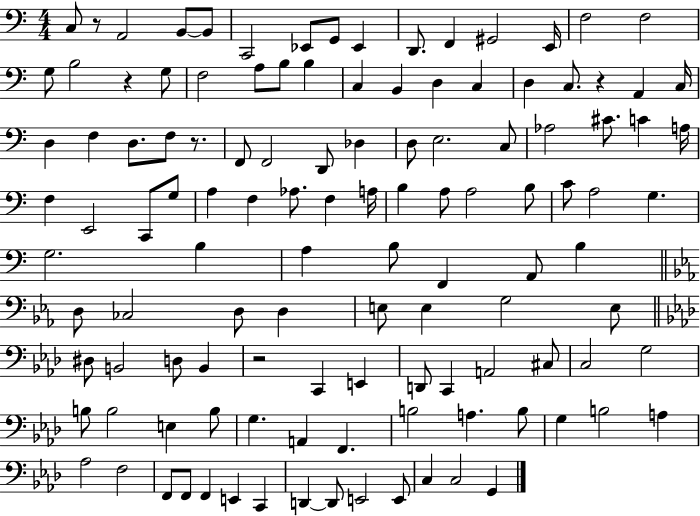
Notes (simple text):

C3/e R/e A2/h B2/e B2/e C2/h Eb2/e G2/e Eb2/q D2/e. F2/q G#2/h E2/s F3/h F3/h G3/e B3/h R/q G3/e F3/h A3/e B3/e B3/q C3/q B2/q D3/q C3/q D3/q C3/e. R/q A2/q C3/s D3/q F3/q D3/e. F3/e R/e. F2/e F2/h D2/e Db3/q D3/e E3/h. C3/e Ab3/h C#4/e. C4/q A3/s F3/q E2/h C2/e G3/e A3/q F3/q Ab3/e. F3/q A3/s B3/q A3/e A3/h B3/e C4/e A3/h G3/q. G3/h. B3/q A3/q B3/e F2/q A2/e B3/q D3/e Cb3/h D3/e D3/q E3/e E3/q G3/h E3/e D#3/e B2/h D3/e B2/q R/h C2/q E2/q D2/e C2/q A2/h C#3/e C3/h G3/h B3/e B3/h E3/q B3/e G3/q. A2/q F2/q. B3/h A3/q. B3/e G3/q B3/h A3/q Ab3/h F3/h F2/e F2/e F2/q E2/q C2/q D2/q D2/e E2/h E2/e C3/q C3/h G2/q